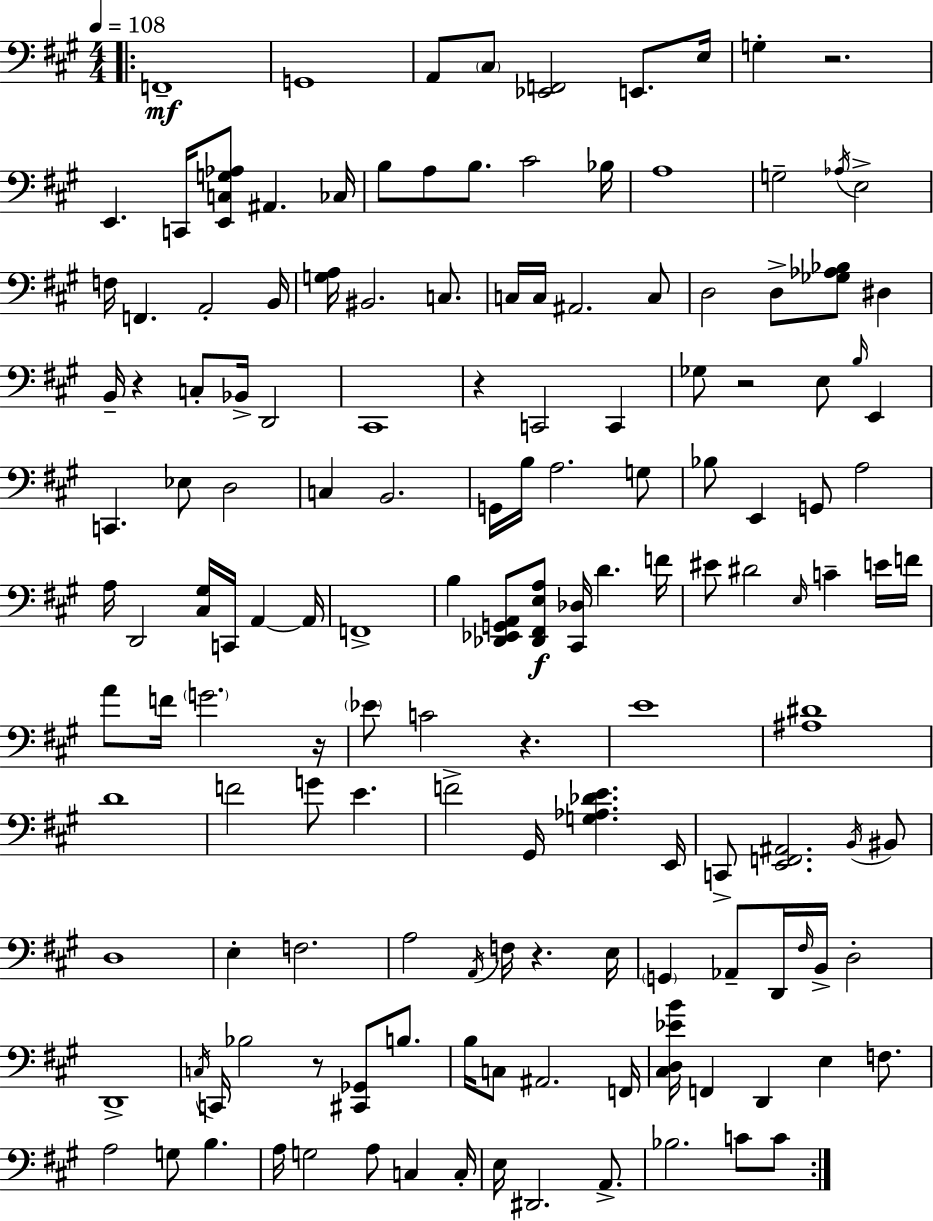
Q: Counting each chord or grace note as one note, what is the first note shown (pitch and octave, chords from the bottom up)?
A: F2